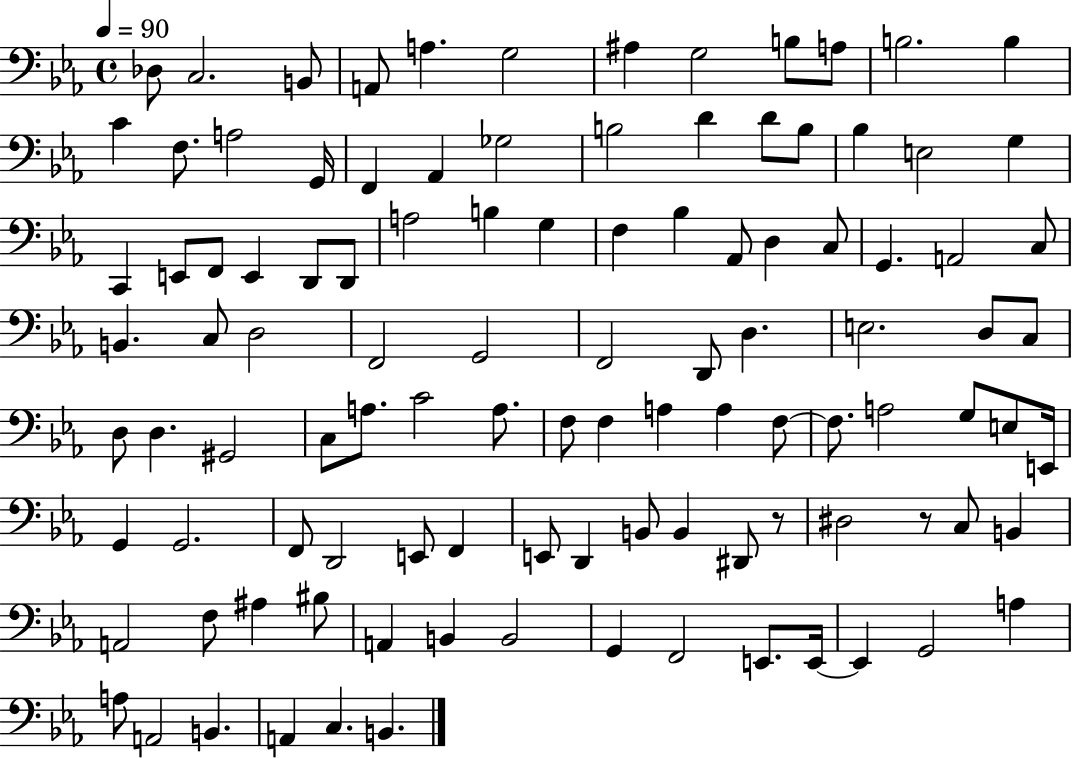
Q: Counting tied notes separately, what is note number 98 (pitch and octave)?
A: G2